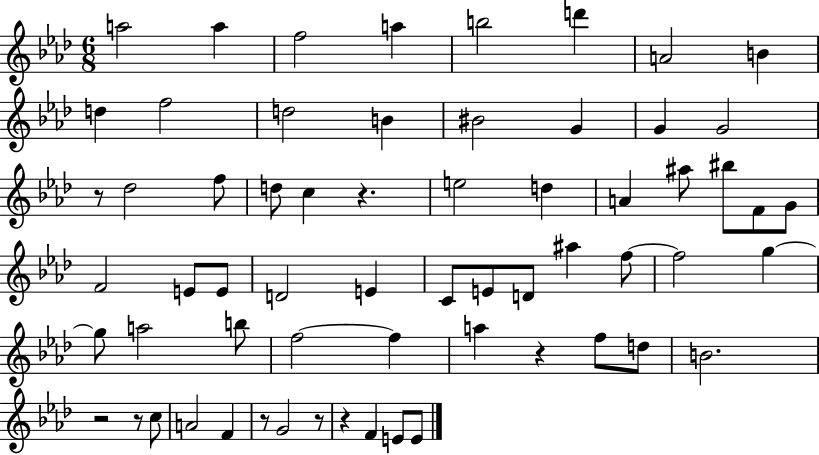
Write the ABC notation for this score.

X:1
T:
M:6/8
L:1/8
K:Ab
=a4 =a2 | f4 =a2 | =b4 =d'2 | =A4 =B2 |
=d2 f4 | =d4 =B2 | ^B4 G2 | G2 G4 |
z d4 f | =d c2 z3 | =e4 =d2 | =A2 ^a ^b F G |
F4 =E =E | =D4 =E2 | C =E =D ^a2 f- | f4 g2- |
g =a4 =b | f4- f2 | =a2 z2 f =d | =B6 |
z4 z c | =A4 F2 | z G4 z | z2 F2 =E =E |]